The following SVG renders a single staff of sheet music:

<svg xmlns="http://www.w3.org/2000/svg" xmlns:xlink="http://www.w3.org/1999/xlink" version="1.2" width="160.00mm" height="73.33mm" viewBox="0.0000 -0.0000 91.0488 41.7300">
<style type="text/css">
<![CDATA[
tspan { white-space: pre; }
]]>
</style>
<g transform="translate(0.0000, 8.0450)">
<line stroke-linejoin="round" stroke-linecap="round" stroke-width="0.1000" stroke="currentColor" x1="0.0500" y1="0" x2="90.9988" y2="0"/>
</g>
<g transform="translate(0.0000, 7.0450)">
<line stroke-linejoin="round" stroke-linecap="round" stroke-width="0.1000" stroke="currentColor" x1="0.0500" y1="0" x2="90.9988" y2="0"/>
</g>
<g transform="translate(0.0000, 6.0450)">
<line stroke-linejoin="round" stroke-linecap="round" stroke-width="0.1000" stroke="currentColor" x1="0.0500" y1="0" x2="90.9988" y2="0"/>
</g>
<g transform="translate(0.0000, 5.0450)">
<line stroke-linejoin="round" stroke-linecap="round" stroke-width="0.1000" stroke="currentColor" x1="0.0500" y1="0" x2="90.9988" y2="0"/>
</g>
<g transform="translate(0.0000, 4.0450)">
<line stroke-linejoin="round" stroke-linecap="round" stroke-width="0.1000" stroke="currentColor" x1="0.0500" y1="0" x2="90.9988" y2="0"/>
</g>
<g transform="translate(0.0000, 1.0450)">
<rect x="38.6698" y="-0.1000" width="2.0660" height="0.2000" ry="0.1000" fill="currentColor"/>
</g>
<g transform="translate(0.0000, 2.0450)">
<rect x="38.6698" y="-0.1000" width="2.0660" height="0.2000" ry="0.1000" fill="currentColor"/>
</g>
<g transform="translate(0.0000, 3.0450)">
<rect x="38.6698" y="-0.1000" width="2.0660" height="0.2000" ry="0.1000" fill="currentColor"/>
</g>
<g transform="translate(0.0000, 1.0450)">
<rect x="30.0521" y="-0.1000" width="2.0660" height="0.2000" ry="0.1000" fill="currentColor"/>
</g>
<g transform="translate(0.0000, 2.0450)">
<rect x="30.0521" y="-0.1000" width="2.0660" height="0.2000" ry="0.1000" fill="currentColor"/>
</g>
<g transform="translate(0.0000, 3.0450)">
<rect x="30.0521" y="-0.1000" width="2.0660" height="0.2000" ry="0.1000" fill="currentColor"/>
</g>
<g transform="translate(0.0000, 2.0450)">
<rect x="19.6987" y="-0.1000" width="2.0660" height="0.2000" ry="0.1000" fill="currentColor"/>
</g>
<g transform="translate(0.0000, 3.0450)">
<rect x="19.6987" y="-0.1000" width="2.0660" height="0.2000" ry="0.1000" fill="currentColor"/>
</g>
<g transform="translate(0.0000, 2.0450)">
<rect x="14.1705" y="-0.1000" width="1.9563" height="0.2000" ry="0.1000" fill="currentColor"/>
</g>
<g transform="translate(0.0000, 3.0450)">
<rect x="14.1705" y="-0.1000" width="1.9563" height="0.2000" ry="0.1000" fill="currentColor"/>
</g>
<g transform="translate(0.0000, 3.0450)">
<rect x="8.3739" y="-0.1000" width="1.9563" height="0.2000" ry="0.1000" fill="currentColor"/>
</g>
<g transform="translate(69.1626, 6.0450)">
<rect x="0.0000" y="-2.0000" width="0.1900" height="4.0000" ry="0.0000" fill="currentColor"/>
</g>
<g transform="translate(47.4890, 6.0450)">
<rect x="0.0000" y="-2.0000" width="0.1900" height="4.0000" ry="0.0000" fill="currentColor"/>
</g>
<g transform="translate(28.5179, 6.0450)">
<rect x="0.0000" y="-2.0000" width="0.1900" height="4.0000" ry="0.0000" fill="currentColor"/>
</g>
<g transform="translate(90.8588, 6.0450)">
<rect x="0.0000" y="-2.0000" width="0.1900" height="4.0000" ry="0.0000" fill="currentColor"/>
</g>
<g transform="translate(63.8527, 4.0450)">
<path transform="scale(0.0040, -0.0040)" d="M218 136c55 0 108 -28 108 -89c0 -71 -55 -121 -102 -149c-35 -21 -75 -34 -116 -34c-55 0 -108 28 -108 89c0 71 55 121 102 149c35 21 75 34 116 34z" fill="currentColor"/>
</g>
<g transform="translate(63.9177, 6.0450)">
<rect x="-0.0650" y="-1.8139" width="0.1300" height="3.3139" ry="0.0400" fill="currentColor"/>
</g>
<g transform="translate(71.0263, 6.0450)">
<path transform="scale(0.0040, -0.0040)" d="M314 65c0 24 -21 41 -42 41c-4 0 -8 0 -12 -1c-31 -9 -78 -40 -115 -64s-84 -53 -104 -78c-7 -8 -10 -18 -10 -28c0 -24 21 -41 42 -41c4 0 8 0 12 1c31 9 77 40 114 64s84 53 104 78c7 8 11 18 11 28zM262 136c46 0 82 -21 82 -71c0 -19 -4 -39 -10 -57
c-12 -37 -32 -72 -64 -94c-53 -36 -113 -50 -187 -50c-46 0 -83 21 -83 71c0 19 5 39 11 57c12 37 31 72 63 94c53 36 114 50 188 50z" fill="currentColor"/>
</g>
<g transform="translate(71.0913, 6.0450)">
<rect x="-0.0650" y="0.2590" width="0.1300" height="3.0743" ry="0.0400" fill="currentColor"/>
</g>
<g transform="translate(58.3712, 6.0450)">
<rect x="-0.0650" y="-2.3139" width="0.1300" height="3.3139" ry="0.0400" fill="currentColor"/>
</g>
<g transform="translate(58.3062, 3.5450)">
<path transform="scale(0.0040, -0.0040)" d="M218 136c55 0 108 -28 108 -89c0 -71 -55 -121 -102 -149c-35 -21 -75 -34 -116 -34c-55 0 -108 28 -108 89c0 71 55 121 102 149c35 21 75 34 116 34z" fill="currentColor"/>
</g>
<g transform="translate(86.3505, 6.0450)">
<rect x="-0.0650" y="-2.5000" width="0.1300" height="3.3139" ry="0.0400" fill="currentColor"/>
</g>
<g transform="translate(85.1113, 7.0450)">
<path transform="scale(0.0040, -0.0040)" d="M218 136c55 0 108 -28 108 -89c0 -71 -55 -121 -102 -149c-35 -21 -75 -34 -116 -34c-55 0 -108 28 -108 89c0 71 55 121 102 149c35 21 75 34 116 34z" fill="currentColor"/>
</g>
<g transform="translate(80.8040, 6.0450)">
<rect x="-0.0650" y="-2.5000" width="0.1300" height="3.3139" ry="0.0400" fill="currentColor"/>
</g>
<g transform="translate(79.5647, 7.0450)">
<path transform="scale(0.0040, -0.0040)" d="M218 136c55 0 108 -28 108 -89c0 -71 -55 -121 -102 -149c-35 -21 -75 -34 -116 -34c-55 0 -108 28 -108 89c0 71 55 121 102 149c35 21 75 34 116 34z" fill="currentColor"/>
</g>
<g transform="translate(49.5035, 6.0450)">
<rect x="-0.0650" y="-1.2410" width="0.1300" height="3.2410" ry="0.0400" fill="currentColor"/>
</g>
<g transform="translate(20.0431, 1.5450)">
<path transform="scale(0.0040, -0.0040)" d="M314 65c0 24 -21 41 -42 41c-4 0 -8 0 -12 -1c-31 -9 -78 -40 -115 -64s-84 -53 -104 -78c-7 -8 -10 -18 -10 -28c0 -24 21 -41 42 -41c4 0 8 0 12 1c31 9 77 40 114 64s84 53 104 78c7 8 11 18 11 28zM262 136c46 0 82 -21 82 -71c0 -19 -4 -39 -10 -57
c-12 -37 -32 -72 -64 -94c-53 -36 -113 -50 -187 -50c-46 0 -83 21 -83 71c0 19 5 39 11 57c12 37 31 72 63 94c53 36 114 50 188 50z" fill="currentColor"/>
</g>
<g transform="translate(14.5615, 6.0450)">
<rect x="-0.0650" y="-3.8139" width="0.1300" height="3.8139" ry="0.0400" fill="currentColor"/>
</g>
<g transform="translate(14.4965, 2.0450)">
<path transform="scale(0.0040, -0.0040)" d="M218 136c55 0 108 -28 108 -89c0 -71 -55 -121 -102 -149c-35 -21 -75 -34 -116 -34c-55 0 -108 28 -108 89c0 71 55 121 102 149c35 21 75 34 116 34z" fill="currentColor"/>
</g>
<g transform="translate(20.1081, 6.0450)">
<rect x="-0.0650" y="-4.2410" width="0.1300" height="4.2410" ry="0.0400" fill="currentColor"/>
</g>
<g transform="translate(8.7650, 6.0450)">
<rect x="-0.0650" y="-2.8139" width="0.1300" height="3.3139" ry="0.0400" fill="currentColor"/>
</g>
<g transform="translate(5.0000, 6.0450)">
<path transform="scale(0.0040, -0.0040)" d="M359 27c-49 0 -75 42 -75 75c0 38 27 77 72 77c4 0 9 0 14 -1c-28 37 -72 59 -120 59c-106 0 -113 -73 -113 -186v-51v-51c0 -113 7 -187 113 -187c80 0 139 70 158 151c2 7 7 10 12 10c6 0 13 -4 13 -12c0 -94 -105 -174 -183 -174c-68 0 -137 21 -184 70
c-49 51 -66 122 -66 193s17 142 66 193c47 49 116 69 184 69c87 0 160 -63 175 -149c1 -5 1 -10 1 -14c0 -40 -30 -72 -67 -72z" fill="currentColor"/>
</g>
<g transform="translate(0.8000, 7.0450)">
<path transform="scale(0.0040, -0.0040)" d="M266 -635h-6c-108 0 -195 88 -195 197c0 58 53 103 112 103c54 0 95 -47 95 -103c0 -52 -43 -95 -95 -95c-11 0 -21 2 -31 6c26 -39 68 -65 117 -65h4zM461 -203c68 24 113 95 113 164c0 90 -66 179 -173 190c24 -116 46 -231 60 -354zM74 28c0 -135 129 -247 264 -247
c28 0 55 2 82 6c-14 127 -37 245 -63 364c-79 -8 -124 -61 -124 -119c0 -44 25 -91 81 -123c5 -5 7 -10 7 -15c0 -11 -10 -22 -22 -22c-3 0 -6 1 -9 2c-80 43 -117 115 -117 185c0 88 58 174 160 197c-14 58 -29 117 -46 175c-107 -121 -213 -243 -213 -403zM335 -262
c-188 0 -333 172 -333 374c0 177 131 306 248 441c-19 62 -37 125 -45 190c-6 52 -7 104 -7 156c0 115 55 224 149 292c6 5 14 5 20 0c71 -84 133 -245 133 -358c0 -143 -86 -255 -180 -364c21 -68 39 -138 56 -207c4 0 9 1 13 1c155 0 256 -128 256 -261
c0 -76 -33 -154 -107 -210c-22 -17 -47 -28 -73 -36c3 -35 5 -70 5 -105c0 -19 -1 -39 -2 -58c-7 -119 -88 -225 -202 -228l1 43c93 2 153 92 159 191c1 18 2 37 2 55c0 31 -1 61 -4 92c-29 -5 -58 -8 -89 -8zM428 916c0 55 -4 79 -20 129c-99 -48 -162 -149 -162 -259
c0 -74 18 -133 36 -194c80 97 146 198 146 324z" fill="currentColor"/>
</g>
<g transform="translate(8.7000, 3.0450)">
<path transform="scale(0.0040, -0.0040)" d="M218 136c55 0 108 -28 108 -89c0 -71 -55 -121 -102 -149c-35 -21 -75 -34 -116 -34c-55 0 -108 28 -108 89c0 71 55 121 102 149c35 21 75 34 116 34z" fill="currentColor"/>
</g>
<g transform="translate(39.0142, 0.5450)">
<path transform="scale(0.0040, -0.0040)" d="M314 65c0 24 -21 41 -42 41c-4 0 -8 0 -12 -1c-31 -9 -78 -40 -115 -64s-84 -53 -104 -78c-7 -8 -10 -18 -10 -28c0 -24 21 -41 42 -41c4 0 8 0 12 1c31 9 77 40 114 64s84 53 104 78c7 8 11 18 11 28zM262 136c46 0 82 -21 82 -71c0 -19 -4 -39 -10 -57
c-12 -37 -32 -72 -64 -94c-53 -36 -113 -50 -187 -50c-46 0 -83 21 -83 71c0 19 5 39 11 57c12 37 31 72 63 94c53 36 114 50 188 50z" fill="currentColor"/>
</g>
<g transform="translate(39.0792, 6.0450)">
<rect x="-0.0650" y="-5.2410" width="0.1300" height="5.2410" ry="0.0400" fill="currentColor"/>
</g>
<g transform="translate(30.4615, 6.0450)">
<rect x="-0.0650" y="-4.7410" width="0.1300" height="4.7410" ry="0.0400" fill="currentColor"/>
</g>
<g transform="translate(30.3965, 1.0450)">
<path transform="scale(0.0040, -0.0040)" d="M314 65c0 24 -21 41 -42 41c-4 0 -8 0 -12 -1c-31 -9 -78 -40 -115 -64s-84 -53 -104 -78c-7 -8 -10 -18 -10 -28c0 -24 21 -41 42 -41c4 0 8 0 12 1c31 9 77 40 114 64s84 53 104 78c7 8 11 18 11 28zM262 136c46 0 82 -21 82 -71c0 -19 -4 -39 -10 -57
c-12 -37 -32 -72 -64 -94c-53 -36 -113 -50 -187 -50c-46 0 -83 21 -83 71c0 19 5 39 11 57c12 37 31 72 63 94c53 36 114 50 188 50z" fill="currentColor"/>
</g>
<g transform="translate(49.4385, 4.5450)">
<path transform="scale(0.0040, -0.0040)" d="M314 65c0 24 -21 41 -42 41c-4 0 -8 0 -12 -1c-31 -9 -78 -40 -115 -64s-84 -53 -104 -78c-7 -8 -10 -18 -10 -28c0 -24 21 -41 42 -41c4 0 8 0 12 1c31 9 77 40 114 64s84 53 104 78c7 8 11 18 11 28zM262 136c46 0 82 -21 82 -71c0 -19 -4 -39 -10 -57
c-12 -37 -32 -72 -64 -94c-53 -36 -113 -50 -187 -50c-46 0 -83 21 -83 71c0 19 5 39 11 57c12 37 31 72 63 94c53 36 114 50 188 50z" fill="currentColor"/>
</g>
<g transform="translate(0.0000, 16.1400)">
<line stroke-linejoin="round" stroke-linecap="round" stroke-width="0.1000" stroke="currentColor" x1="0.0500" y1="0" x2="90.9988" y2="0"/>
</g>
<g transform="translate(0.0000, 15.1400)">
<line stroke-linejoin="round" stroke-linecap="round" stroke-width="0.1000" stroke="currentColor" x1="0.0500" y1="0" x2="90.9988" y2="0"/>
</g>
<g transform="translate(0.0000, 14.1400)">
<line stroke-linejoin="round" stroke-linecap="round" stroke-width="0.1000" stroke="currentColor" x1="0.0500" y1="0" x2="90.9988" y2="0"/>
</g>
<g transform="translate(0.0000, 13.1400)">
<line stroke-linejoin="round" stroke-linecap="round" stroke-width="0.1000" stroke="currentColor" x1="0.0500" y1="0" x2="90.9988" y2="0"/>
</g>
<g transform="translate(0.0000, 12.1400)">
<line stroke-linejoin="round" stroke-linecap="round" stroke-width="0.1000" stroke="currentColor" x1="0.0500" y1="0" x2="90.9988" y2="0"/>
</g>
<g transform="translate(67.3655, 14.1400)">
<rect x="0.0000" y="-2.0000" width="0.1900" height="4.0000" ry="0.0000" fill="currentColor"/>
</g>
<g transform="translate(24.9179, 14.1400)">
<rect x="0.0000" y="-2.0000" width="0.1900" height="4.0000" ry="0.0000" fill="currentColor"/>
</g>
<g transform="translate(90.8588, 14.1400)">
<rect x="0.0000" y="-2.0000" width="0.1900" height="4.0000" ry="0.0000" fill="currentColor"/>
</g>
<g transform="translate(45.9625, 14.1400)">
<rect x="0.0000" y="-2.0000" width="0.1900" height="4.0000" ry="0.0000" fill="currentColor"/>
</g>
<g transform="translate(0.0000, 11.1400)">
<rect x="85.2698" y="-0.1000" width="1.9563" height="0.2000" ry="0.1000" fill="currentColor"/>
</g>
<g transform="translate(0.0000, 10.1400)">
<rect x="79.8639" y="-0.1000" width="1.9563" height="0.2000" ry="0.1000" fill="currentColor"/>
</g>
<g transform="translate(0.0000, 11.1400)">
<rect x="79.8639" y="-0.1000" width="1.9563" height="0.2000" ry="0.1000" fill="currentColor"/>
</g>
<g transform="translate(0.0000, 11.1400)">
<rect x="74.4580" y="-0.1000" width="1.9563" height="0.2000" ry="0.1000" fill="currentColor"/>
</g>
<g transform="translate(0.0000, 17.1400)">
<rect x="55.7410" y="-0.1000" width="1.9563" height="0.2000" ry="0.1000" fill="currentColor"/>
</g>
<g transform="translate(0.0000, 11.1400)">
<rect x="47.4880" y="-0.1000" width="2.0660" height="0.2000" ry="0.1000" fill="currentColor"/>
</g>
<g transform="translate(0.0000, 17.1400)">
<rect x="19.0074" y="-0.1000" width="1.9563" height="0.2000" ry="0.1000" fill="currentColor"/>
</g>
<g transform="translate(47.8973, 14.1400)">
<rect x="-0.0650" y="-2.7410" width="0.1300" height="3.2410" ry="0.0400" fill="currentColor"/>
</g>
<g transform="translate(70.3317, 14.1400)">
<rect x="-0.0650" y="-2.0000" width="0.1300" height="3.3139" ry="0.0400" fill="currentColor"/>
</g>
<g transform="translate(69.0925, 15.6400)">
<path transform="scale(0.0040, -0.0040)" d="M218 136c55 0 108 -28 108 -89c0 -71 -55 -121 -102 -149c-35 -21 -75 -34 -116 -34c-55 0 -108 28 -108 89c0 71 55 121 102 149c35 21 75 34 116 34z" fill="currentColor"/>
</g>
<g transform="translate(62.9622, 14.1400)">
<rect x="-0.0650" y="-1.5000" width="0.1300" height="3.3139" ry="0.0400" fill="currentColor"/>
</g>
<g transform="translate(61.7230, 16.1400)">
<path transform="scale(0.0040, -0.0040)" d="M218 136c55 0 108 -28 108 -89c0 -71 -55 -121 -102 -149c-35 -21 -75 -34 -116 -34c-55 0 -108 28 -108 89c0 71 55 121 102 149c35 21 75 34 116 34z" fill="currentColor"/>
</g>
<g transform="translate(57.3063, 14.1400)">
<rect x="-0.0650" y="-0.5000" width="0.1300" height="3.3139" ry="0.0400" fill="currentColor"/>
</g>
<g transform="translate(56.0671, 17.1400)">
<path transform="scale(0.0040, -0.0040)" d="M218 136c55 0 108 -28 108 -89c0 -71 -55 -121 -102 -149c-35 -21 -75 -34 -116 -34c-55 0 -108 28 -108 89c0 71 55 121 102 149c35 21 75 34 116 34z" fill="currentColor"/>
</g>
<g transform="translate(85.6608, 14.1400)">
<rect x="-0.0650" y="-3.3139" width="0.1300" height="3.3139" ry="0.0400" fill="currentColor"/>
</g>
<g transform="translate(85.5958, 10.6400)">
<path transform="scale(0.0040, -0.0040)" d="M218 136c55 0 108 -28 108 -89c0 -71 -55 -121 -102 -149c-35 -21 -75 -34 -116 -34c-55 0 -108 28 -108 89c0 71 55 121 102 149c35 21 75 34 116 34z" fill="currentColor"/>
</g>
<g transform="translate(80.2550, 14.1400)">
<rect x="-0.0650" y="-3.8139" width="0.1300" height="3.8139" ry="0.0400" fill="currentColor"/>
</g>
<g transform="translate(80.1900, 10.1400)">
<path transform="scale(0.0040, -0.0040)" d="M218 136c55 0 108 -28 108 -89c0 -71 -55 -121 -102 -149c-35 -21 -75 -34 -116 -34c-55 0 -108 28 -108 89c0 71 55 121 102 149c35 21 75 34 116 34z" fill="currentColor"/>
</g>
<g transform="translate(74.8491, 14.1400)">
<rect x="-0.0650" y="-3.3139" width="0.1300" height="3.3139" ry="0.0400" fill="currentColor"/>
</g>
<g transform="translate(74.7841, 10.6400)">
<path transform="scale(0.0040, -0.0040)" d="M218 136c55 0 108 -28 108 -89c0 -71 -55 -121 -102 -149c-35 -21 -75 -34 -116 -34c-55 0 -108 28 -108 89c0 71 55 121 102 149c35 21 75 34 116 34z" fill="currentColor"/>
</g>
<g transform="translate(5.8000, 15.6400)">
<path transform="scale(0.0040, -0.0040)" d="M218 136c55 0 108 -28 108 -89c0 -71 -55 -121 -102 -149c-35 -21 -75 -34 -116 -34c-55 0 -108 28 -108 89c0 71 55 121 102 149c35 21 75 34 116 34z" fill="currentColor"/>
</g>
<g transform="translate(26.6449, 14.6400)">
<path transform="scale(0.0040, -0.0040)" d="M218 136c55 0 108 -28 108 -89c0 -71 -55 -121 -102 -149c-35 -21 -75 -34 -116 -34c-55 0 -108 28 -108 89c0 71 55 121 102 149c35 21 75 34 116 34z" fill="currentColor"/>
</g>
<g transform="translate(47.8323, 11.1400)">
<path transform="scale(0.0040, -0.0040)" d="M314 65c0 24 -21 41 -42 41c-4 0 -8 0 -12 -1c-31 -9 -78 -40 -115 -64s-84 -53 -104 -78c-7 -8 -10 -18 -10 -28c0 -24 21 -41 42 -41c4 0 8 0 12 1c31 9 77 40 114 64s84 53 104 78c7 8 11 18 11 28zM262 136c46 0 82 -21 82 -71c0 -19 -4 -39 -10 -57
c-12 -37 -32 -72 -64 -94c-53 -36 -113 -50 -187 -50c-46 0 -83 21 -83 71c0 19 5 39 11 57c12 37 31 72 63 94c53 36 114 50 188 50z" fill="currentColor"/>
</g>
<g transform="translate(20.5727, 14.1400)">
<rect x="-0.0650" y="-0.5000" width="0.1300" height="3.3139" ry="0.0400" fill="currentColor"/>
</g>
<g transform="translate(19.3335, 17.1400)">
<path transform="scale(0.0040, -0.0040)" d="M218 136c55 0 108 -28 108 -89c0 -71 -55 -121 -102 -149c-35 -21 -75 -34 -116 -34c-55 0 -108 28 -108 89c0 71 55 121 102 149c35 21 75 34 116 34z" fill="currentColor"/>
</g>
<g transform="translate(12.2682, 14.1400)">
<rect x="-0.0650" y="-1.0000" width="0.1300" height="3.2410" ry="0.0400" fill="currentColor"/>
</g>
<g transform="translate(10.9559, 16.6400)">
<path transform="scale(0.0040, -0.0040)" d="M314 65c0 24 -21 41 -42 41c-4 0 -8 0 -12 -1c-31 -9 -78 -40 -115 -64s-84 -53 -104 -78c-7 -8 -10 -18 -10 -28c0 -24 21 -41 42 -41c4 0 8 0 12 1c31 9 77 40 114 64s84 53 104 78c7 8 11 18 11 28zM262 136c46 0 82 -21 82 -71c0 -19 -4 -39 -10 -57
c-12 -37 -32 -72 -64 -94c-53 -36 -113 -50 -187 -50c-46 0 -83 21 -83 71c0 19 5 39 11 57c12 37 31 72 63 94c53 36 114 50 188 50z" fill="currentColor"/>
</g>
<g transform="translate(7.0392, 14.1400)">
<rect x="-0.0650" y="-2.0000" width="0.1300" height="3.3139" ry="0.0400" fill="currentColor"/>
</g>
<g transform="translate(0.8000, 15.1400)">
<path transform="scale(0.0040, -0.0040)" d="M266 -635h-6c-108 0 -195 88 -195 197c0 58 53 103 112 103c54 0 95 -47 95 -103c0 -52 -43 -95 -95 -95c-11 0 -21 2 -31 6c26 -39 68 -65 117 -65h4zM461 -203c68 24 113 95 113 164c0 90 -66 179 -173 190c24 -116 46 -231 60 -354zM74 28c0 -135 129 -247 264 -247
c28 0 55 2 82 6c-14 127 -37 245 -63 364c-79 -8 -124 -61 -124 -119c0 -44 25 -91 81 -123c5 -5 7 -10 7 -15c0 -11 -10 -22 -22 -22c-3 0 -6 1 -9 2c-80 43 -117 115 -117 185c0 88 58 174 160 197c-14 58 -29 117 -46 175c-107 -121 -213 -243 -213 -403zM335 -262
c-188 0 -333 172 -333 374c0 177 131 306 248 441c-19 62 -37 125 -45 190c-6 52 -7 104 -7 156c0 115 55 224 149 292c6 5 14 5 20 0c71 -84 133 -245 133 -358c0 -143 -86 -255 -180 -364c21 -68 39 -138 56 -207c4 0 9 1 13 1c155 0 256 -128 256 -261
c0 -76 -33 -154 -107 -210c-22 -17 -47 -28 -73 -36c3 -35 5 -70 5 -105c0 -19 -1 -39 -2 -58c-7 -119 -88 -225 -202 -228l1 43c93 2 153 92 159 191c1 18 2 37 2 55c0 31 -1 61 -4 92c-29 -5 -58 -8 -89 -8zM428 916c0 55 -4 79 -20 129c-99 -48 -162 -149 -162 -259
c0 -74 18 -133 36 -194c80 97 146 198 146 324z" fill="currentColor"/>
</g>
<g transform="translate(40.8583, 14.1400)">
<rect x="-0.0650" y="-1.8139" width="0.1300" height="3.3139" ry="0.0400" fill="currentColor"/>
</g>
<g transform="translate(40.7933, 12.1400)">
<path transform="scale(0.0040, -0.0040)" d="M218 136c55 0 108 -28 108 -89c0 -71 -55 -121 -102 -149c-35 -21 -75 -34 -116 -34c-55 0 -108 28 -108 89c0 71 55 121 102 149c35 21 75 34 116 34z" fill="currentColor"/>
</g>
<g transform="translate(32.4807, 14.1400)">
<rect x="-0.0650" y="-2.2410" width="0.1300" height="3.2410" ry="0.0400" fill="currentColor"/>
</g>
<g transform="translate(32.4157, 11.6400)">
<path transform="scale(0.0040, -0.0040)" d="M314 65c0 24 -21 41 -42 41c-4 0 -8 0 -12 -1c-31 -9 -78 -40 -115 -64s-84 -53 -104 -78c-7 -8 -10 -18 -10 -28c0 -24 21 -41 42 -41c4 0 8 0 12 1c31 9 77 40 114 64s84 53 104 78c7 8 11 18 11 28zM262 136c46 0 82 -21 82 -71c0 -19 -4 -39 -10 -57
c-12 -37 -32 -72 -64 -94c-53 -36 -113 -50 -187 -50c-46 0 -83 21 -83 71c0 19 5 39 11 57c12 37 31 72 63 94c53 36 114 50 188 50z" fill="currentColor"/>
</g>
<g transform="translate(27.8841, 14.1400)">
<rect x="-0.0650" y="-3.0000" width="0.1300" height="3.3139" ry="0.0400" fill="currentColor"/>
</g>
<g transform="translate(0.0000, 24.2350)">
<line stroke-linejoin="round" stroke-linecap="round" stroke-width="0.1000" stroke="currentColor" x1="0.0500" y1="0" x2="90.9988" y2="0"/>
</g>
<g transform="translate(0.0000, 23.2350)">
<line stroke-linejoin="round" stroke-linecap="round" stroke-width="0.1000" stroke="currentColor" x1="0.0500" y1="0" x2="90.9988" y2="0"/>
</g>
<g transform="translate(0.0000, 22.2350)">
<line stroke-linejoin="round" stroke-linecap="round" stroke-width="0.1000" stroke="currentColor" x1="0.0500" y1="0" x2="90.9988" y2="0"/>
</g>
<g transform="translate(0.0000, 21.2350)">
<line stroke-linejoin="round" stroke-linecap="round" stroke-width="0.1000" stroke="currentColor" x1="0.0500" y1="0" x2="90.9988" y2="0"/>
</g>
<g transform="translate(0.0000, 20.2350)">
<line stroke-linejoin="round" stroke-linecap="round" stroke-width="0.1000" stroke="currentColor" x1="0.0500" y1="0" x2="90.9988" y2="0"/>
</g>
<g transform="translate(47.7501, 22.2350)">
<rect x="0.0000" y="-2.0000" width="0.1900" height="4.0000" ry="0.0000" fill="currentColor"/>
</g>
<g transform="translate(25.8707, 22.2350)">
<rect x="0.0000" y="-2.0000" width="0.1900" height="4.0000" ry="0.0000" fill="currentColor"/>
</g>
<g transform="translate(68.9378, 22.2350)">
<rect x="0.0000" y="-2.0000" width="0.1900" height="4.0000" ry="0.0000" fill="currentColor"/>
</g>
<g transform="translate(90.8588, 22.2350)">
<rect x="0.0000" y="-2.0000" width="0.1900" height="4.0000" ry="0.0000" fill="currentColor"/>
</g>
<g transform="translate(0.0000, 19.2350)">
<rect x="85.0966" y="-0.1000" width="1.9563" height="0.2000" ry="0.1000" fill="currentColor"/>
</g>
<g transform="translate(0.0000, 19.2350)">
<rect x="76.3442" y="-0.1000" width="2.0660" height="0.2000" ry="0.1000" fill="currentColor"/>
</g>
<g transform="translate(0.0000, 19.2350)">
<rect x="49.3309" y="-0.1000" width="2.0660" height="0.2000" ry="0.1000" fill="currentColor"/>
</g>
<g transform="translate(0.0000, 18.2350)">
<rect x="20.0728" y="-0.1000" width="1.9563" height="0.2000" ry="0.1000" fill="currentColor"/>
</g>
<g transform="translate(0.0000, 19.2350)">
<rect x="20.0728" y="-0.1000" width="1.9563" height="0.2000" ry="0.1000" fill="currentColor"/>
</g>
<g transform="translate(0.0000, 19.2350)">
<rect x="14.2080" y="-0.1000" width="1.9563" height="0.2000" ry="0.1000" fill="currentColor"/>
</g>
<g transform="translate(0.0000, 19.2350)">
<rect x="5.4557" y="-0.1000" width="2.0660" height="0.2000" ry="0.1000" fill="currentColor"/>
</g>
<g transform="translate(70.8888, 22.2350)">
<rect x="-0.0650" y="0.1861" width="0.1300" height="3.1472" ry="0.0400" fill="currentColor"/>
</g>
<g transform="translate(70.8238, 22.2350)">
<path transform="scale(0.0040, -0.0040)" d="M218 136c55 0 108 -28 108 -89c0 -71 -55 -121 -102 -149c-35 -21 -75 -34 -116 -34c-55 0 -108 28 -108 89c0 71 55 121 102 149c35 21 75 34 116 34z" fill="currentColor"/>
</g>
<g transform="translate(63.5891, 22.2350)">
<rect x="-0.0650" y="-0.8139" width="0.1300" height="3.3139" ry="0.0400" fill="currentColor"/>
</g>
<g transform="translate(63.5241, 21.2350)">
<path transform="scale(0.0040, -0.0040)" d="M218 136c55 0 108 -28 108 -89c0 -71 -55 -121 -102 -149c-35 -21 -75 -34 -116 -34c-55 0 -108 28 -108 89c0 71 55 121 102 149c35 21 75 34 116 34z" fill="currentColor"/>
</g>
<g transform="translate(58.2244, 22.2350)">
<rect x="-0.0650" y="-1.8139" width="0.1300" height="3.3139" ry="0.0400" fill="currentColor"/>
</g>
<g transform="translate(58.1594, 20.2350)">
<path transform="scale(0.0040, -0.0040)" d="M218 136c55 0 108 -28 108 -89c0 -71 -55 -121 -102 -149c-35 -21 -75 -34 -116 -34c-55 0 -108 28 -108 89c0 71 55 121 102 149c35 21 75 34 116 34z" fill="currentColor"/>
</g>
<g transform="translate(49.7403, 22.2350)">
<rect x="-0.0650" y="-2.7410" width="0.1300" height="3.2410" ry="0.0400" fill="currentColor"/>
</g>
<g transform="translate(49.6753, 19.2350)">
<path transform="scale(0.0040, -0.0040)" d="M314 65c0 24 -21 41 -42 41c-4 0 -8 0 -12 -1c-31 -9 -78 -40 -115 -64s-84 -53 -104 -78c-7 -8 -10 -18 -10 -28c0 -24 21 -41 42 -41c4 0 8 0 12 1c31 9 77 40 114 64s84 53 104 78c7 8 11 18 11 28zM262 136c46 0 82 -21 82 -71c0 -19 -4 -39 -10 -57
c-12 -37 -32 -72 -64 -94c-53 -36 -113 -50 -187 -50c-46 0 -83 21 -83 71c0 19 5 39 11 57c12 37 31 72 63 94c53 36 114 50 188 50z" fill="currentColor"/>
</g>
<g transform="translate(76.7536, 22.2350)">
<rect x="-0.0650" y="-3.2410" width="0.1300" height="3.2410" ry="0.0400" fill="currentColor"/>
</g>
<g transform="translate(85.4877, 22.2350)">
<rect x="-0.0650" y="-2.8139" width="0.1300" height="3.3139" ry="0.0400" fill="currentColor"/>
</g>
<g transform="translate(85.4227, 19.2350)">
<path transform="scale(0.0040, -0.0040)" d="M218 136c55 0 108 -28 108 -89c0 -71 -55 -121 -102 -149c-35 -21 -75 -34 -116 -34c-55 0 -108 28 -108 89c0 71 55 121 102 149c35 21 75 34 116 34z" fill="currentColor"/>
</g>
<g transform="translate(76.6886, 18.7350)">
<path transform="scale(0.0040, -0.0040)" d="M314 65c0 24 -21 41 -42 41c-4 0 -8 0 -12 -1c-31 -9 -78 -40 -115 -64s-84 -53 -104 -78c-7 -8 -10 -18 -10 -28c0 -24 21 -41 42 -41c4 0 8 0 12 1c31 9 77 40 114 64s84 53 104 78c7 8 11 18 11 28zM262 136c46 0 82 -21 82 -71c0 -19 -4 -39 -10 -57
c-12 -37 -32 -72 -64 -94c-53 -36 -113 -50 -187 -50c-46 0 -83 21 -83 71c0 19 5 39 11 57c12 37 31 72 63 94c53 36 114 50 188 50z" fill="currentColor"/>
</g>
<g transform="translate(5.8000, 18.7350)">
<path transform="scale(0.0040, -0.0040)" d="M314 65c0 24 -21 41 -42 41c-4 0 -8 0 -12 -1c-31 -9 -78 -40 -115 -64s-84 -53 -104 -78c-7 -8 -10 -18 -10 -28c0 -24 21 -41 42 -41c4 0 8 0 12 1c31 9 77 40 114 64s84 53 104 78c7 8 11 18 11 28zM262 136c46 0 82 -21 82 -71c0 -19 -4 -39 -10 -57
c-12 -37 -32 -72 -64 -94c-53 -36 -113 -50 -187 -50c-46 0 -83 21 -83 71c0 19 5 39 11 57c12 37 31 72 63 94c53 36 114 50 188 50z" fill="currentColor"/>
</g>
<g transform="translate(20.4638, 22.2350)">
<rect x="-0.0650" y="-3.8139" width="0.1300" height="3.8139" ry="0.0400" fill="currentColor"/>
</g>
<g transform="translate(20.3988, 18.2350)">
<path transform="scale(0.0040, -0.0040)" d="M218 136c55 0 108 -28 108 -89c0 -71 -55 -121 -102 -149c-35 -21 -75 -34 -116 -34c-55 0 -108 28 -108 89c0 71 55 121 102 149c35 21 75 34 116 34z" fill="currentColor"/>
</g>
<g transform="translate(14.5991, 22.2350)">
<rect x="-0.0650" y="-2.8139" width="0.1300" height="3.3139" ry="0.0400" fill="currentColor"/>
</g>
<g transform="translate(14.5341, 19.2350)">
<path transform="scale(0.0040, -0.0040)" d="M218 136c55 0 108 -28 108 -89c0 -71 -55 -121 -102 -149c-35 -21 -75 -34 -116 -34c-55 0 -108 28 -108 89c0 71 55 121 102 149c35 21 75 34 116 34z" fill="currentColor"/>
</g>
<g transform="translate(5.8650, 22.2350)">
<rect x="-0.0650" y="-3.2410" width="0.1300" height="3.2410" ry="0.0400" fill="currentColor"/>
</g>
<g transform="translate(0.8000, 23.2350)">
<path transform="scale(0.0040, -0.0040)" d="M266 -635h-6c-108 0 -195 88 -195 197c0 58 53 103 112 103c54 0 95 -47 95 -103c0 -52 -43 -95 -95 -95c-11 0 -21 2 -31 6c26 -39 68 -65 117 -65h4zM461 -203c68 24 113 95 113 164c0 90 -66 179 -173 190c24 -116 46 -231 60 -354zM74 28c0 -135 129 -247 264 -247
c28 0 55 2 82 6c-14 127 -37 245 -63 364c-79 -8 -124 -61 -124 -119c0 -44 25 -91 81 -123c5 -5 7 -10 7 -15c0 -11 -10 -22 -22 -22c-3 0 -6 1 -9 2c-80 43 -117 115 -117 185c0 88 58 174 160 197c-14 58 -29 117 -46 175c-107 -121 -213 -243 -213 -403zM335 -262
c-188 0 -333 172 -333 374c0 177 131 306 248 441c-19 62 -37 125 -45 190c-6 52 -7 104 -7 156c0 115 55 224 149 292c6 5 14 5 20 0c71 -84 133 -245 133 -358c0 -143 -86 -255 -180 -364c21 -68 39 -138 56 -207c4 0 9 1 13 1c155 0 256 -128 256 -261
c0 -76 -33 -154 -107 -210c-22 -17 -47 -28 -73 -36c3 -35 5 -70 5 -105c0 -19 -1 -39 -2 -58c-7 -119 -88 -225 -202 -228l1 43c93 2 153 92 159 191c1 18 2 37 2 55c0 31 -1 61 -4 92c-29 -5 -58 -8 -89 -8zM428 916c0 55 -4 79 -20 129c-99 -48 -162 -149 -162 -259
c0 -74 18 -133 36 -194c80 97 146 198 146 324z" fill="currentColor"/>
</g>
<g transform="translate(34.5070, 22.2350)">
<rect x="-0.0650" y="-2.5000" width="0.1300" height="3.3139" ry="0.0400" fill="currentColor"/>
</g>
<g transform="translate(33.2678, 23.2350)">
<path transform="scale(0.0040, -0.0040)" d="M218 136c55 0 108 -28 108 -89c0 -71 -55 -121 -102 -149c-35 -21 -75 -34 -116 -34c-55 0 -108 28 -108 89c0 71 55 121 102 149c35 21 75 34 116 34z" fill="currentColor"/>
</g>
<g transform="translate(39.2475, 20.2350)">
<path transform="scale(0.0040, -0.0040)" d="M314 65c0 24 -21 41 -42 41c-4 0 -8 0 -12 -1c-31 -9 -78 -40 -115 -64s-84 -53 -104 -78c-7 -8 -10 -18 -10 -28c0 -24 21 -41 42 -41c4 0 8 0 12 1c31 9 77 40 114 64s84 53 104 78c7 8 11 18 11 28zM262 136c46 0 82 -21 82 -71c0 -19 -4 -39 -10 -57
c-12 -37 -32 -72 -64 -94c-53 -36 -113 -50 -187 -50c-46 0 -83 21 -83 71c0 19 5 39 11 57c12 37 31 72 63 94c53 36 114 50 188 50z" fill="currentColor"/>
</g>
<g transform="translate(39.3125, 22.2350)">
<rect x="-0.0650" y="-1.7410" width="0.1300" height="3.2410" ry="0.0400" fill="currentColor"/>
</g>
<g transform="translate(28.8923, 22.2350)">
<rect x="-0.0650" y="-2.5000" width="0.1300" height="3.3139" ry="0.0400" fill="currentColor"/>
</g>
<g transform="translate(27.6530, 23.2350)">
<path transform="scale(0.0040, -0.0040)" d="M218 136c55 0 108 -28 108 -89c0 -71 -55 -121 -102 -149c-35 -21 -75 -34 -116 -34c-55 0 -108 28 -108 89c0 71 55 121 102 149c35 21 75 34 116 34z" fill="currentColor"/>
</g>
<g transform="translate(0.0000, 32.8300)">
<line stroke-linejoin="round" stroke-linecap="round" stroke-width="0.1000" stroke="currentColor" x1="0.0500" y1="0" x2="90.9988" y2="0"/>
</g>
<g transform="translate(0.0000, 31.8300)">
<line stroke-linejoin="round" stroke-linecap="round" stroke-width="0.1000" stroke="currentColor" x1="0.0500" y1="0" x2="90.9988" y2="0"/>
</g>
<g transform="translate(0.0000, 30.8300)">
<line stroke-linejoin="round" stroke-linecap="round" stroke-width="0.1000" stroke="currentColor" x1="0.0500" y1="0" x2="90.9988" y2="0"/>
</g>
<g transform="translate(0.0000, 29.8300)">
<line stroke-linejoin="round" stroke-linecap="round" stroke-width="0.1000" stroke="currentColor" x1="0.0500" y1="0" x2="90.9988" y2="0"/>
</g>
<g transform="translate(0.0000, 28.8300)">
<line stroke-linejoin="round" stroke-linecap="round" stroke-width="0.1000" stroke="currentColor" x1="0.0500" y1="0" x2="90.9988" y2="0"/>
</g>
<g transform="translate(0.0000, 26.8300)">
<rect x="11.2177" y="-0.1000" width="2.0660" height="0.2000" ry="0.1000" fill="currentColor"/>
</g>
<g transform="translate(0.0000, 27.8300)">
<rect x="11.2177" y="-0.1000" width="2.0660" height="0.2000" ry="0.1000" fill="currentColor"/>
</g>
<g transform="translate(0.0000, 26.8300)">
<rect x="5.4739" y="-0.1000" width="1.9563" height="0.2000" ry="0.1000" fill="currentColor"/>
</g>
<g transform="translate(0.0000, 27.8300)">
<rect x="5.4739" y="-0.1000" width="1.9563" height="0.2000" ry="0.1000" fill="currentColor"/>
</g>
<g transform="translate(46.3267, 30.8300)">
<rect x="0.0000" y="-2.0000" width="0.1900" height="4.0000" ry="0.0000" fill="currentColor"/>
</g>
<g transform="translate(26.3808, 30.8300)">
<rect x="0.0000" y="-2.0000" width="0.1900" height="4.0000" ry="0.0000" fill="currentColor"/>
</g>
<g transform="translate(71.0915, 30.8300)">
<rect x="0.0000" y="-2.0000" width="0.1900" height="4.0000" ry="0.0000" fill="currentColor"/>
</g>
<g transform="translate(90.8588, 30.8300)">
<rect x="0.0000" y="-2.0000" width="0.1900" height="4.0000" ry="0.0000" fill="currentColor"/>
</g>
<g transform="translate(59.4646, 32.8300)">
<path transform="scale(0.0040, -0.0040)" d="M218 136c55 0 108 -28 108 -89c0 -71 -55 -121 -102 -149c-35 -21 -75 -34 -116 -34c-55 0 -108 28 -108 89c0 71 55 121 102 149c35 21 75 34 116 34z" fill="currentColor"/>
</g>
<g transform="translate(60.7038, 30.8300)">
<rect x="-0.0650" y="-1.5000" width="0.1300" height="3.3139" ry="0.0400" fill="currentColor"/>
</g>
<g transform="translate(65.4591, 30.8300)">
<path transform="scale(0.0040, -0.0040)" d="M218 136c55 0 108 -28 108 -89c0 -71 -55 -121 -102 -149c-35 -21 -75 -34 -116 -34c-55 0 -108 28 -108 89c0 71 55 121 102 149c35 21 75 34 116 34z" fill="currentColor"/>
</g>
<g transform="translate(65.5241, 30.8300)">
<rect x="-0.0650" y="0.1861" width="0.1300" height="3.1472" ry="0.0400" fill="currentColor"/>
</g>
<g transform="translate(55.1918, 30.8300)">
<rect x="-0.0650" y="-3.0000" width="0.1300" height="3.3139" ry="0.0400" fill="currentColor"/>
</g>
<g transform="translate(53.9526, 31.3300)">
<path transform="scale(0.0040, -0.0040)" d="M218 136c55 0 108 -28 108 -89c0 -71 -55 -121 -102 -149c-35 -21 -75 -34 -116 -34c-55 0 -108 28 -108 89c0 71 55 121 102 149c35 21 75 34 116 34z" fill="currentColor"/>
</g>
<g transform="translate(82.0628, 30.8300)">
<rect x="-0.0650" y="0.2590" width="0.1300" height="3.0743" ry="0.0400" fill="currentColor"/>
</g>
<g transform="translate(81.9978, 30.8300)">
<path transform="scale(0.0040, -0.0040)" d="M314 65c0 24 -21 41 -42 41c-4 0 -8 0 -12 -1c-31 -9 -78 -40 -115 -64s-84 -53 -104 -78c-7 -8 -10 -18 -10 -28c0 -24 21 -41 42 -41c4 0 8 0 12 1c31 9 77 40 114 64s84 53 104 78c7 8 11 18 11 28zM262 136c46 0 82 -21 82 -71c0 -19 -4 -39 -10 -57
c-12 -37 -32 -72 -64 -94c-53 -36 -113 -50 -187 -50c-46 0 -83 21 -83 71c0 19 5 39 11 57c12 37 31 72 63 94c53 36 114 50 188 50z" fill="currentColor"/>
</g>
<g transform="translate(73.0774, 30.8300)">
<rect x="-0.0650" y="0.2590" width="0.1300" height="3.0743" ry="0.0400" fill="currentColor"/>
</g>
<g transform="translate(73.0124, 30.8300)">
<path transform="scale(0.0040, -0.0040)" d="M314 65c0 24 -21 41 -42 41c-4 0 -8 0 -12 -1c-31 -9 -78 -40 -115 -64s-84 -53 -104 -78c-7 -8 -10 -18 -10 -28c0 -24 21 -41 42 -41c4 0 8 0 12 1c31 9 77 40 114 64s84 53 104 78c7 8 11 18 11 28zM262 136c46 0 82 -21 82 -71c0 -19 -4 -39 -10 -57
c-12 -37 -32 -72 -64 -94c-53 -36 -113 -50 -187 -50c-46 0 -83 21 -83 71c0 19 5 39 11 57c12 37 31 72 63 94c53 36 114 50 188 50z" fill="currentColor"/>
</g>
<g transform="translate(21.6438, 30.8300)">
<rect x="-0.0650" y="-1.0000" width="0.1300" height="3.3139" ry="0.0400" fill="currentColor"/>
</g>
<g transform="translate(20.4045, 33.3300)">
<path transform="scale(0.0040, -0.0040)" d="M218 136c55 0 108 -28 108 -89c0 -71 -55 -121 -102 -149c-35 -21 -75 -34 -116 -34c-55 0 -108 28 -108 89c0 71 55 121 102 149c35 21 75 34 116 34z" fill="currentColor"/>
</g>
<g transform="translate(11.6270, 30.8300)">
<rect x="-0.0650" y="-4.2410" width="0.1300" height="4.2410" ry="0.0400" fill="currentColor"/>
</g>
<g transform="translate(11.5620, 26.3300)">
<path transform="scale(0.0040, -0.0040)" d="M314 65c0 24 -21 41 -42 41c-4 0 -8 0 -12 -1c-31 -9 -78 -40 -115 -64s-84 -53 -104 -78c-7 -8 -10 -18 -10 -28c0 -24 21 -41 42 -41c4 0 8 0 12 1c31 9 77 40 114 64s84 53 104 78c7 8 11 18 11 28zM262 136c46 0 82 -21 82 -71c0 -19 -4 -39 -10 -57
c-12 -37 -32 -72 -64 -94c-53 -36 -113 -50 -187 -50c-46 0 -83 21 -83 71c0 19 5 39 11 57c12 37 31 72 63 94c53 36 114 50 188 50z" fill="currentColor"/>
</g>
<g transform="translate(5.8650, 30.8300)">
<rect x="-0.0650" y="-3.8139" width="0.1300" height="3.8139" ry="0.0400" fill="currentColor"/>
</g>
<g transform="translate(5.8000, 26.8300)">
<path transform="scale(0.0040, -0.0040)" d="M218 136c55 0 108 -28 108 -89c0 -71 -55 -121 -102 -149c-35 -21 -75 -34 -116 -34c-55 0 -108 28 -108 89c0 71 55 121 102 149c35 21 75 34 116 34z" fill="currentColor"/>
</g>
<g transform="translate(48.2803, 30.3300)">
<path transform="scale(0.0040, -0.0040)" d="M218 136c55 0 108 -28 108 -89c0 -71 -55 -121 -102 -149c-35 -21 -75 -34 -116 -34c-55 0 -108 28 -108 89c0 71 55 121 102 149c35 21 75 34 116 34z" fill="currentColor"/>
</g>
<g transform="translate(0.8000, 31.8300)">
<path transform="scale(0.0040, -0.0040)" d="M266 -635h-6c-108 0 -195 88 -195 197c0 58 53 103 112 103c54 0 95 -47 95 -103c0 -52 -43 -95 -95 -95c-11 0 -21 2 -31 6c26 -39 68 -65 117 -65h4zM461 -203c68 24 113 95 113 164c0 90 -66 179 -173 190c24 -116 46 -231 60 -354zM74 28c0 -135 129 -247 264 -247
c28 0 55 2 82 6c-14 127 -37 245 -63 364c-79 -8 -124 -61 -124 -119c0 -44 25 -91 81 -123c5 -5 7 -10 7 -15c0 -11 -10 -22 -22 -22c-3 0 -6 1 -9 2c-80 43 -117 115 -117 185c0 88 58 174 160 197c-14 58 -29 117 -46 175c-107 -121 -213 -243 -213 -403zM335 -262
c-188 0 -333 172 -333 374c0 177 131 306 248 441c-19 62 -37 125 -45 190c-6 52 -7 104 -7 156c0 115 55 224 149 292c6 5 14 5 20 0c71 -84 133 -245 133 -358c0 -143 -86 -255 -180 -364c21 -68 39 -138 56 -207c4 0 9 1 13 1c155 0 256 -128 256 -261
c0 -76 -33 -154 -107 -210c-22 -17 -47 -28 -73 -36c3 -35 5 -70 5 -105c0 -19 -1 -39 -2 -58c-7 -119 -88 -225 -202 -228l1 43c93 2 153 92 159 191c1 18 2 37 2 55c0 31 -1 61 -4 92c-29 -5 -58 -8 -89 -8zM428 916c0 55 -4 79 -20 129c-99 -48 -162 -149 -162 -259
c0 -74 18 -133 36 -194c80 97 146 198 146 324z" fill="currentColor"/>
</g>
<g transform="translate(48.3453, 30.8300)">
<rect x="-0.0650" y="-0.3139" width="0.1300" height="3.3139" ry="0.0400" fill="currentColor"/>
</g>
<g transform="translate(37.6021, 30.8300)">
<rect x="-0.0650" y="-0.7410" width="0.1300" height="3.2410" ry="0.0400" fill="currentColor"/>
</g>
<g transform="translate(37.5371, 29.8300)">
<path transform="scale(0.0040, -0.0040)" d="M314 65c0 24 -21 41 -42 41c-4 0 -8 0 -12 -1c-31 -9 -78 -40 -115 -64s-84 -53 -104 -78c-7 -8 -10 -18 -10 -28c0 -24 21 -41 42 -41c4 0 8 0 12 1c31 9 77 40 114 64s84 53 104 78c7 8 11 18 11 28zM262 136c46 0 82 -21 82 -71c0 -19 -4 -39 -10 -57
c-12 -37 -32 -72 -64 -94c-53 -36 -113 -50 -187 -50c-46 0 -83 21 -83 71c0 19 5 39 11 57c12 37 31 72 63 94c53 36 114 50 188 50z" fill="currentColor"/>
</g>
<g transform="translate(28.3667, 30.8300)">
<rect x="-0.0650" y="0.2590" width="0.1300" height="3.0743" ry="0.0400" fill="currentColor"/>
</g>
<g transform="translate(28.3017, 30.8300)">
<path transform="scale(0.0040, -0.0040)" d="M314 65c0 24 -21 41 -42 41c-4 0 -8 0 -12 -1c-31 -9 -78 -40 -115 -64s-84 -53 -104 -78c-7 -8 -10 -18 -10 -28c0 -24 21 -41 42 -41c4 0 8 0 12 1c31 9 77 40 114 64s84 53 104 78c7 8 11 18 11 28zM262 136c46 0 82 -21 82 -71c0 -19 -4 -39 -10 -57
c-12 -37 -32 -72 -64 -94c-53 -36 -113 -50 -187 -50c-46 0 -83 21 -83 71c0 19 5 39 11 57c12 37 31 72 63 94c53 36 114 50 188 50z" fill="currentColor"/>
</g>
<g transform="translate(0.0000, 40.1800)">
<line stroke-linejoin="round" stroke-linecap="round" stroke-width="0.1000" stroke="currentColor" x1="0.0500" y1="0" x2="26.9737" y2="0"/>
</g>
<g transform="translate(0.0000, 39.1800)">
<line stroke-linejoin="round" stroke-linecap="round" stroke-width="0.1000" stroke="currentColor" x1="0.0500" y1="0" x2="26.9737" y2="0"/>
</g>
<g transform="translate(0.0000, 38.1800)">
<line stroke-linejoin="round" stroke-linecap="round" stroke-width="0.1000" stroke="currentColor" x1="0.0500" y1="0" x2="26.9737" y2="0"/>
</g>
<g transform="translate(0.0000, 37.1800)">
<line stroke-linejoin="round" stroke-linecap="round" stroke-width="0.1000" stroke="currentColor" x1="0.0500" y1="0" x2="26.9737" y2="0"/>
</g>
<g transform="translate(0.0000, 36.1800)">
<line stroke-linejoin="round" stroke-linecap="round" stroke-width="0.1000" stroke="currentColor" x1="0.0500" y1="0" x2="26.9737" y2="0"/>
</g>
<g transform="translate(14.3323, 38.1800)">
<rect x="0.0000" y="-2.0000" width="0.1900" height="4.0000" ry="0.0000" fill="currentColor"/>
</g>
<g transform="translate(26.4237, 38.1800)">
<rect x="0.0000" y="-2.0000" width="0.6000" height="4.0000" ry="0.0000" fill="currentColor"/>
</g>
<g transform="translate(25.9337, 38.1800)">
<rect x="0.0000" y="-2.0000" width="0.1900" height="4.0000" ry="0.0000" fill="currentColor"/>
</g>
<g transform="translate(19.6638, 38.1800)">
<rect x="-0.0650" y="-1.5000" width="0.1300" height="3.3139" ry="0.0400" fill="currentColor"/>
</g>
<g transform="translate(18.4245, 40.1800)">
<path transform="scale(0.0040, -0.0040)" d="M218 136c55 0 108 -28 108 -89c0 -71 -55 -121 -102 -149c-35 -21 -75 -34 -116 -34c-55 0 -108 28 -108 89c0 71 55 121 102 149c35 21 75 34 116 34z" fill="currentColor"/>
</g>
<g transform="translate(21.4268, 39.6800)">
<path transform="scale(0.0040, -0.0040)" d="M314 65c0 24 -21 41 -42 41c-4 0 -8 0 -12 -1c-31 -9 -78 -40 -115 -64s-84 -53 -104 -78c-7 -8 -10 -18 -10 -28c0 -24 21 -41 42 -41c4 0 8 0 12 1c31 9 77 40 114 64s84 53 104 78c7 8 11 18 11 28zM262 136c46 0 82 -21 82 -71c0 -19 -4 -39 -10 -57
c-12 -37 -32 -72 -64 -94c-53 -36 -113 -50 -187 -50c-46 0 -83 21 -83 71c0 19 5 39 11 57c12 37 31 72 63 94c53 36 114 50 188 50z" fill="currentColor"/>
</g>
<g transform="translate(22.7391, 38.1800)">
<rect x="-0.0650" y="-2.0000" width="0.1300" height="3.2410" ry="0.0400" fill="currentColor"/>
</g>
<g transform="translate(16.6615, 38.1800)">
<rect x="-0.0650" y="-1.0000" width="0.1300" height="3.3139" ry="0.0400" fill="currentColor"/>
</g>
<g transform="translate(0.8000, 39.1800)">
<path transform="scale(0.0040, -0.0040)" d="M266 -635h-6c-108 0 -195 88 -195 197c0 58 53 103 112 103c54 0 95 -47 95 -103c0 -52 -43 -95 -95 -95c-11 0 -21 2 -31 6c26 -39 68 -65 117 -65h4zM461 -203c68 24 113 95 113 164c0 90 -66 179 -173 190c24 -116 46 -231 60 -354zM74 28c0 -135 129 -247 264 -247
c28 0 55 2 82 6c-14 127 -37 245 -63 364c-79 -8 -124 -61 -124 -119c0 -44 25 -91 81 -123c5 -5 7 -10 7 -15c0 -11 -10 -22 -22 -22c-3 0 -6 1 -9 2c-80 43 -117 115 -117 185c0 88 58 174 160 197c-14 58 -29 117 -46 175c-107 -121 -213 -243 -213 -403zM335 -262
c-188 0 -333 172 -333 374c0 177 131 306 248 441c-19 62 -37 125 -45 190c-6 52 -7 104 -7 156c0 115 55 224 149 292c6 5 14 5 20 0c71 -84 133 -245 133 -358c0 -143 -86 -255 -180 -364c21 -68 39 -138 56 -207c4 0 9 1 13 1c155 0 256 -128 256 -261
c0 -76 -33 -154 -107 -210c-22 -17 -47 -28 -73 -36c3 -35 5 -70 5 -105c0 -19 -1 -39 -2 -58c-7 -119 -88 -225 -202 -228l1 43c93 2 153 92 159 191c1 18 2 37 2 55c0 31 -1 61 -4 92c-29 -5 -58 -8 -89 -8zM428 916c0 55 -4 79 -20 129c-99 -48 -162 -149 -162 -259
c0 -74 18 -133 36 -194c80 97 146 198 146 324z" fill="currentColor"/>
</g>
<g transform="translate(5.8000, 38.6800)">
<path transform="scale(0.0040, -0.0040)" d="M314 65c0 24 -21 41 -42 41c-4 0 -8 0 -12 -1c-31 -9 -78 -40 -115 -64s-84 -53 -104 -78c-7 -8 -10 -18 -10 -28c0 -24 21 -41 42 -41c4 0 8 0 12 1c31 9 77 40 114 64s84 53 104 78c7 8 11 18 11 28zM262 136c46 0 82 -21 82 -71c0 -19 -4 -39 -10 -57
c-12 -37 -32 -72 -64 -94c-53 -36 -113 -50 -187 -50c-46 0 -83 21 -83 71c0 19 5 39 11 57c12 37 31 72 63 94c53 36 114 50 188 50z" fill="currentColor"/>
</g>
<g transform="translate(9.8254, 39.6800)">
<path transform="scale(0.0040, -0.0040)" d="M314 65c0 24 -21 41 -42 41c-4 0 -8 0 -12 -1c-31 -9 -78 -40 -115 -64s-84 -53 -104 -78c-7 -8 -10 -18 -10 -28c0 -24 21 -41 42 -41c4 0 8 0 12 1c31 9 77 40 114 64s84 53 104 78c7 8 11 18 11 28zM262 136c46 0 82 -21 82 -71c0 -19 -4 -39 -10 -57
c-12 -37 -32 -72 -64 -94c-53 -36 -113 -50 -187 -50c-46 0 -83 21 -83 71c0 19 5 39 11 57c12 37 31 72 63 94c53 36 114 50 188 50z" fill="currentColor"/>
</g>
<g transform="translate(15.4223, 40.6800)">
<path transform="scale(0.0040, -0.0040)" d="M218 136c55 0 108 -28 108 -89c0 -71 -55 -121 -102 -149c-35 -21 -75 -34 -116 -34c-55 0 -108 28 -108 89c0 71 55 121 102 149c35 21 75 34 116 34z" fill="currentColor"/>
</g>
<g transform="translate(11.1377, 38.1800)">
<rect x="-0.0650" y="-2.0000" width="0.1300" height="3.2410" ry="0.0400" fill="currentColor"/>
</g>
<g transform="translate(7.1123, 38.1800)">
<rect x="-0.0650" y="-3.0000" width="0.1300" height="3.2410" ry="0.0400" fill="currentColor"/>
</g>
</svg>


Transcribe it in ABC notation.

X:1
T:
M:C
L:1/8
K:C
a2 c'2 d'4 | e'4 f'4 | e4 g2 f2 | B4 G2 G2 |
F2 D4 C2 | A2 g4 f2 | a4 C2 E2 | F2 b2 c'2 b2 |
b4 a2 c'2 | G2 G2 f4 | a4 f2 d2 | B2 b4 a2 |
c'2 d'4 D2 | B4 d4 | c2 A2 E2 B2 | B4 B4 |
A4 F4 | D2 E2 F4 |]